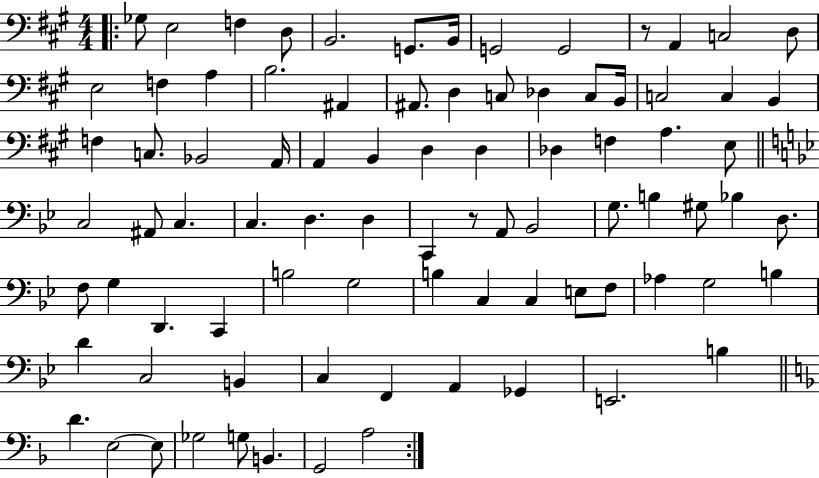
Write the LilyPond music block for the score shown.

{
  \clef bass
  \numericTimeSignature
  \time 4/4
  \key a \major
  \repeat volta 2 { \bar ".|:" ges8 e2 f4 d8 | b,2. g,8. b,16 | g,2 g,2 | r8 a,4 c2 d8 | \break e2 f4 a4 | b2. ais,4 | ais,8. d4 c8 des4 c8 b,16 | c2 c4 b,4 | \break f4 c8. bes,2 a,16 | a,4 b,4 d4 d4 | des4 f4 a4. e8 | \bar "||" \break \key g \minor c2 ais,8 c4. | c4. d4. d4 | c,4 r8 a,8 bes,2 | g8. b4 gis8 bes4 d8. | \break f8 g4 d,4. c,4 | b2 g2 | b4 c4 c4 e8 f8 | aes4 g2 b4 | \break d'4 c2 b,4 | c4 f,4 a,4 ges,4 | e,2. b4 | \bar "||" \break \key f \major d'4. e2~ e8 | ges2 g8 b,4. | g,2 a2 | }
}